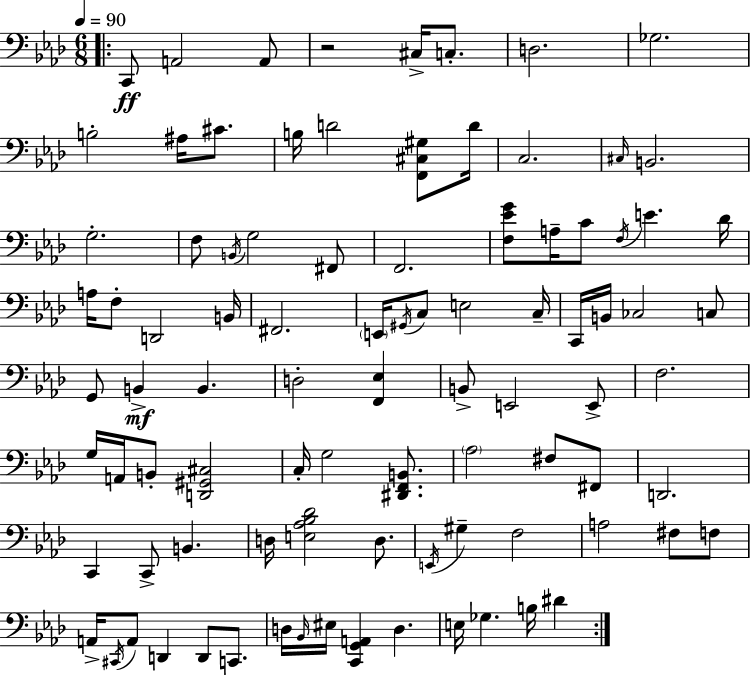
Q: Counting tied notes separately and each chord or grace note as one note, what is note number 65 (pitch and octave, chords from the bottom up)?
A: C2